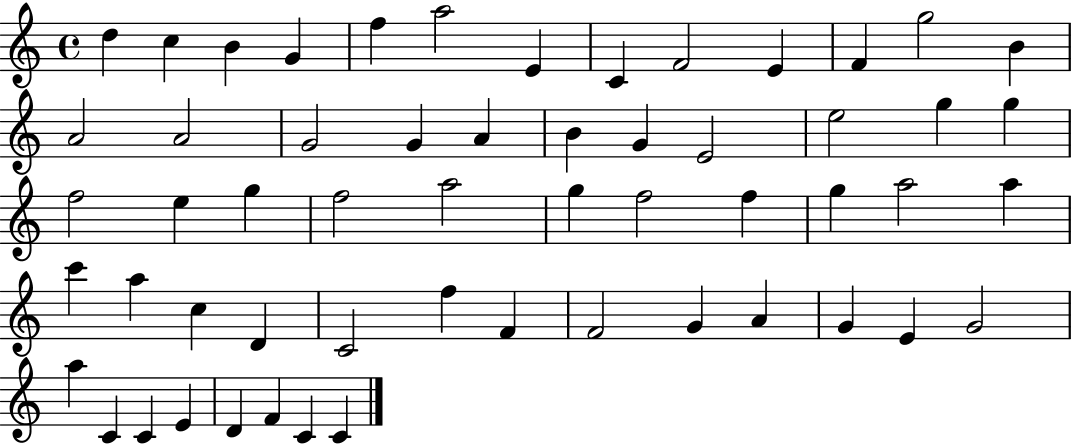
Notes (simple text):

D5/q C5/q B4/q G4/q F5/q A5/h E4/q C4/q F4/h E4/q F4/q G5/h B4/q A4/h A4/h G4/h G4/q A4/q B4/q G4/q E4/h E5/h G5/q G5/q F5/h E5/q G5/q F5/h A5/h G5/q F5/h F5/q G5/q A5/h A5/q C6/q A5/q C5/q D4/q C4/h F5/q F4/q F4/h G4/q A4/q G4/q E4/q G4/h A5/q C4/q C4/q E4/q D4/q F4/q C4/q C4/q